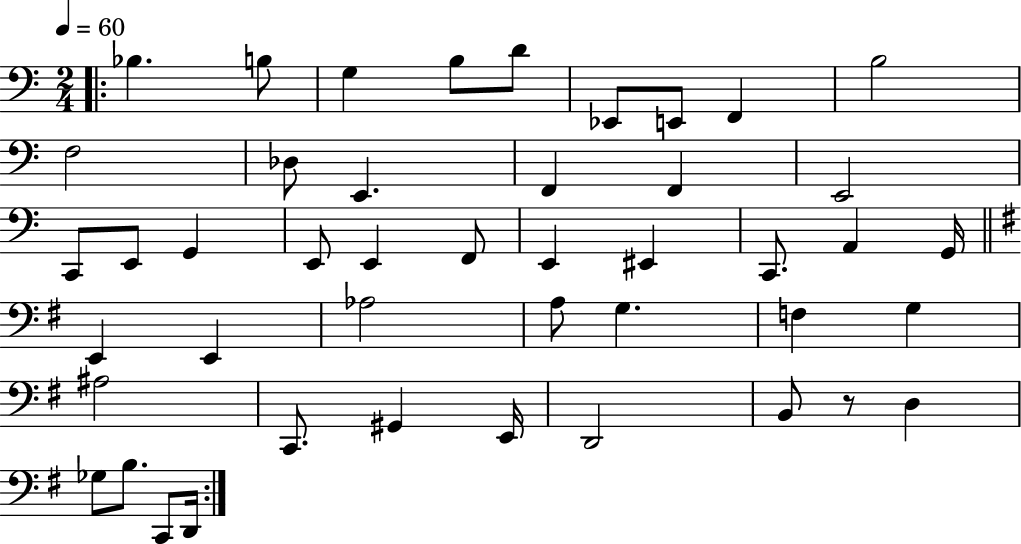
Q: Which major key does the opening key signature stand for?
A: C major